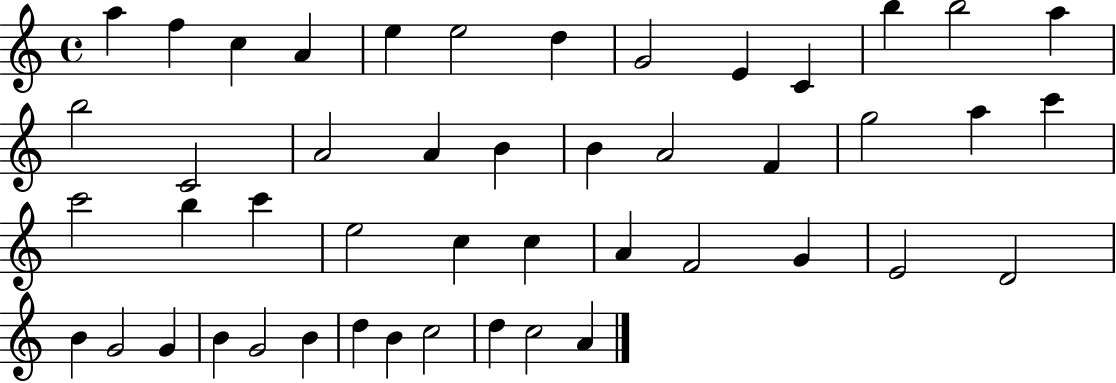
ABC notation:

X:1
T:
M:C
L:1/8
K:C
a2 f2 c2 A2 | e2 e4 d2 | G4 E2 C2 | b2 b4 a2 |
b4 C4 | A4 A2 B2 | B2 A4 F2 | g4 a2 c'2 |
c'4 b2 c'2 | e4 c2 c2 | A2 F4 G2 | E4 D4 |
B2 G4 G2 | B2 G4 B2 | d2 B2 c4 | d2 c4 A2 |]